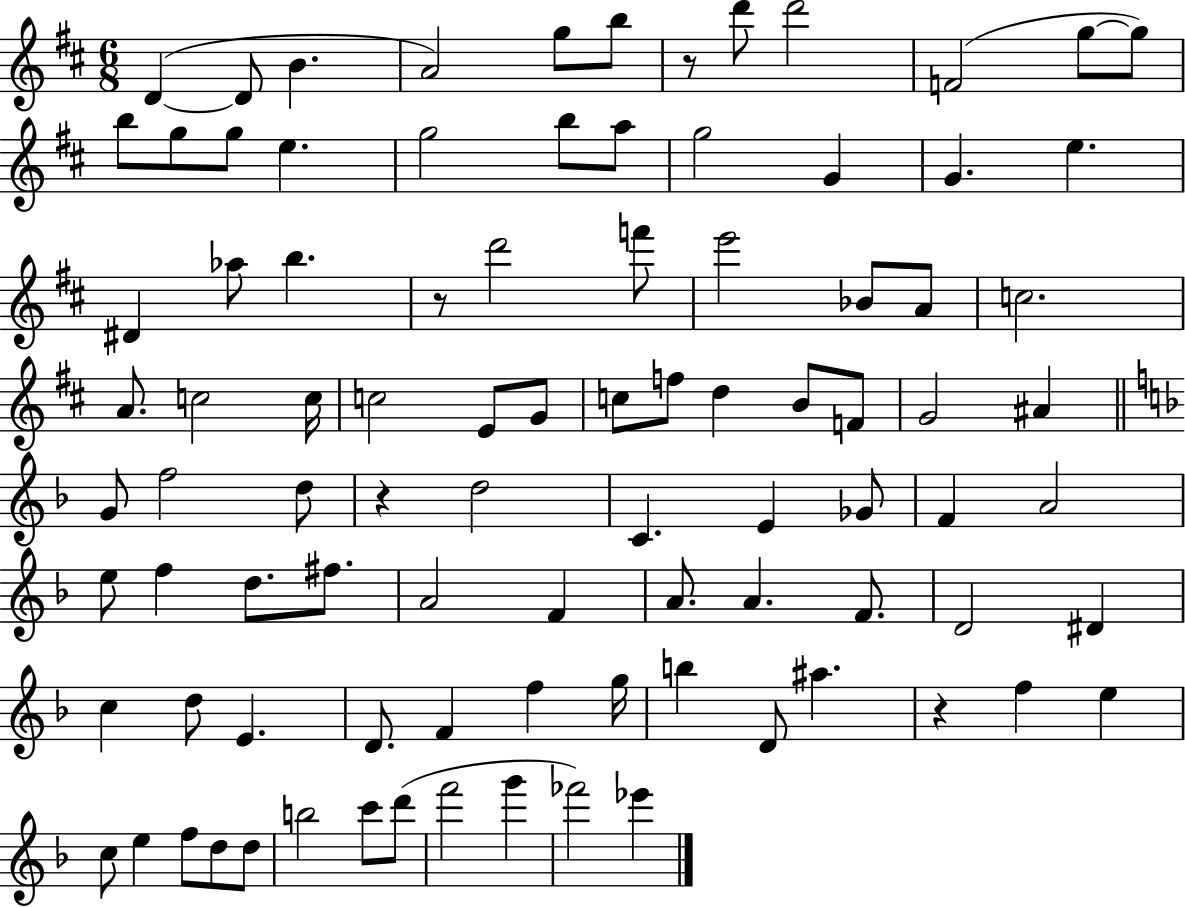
X:1
T:
M:6/8
L:1/8
K:D
(D2- D B3 | A4) g b | z d' d'4 | (=F4 g- g) |
b g g e3 | g4 b a | g4 G2 | G3 e3 |
^D2 _a b3 | z d'4 =f' | e'4 _B A | =c6 |
A3/2 =c4 =c/2 | =c4 E G | =c =f d2 B =F | G4 ^A2 ||
K:F
G f4 d | z2 d4 | C3 E2 _G | F2 A4 |
e f2 d3/2 ^f3/2 | A4 F2 | A3/2 A3 F3/2 | D4 ^D2 |
c2 d E3 | D3/2 F2 f2 g/2 | =b2 D ^a3 | z2 f2 e2 |
c e2 f d d | =b4 c' (d' | f'4 g'2 | _f'4) _e'2 |]